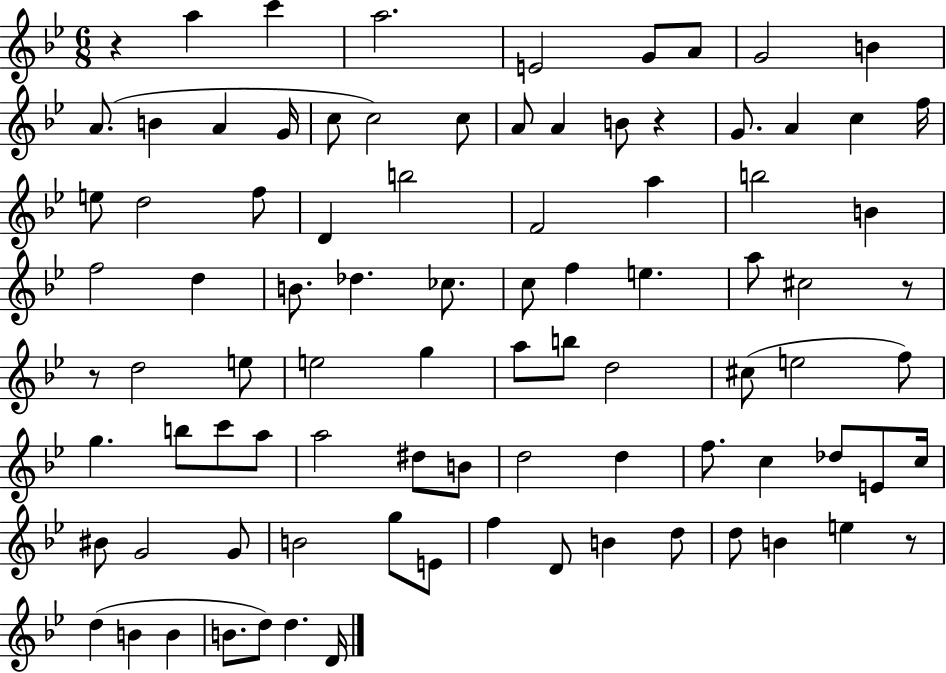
R/q A5/q C6/q A5/h. E4/h G4/e A4/e G4/h B4/q A4/e. B4/q A4/q G4/s C5/e C5/h C5/e A4/e A4/q B4/e R/q G4/e. A4/q C5/q F5/s E5/e D5/h F5/e D4/q B5/h F4/h A5/q B5/h B4/q F5/h D5/q B4/e. Db5/q. Cb5/e. C5/e F5/q E5/q. A5/e C#5/h R/e R/e D5/h E5/e E5/h G5/q A5/e B5/e D5/h C#5/e E5/h F5/e G5/q. B5/e C6/e A5/e A5/h D#5/e B4/e D5/h D5/q F5/e. C5/q Db5/e E4/e C5/s B#4/e G4/h G4/e B4/h G5/e E4/e F5/q D4/e B4/q D5/e D5/e B4/q E5/q R/e D5/q B4/q B4/q B4/e. D5/e D5/q. D4/s